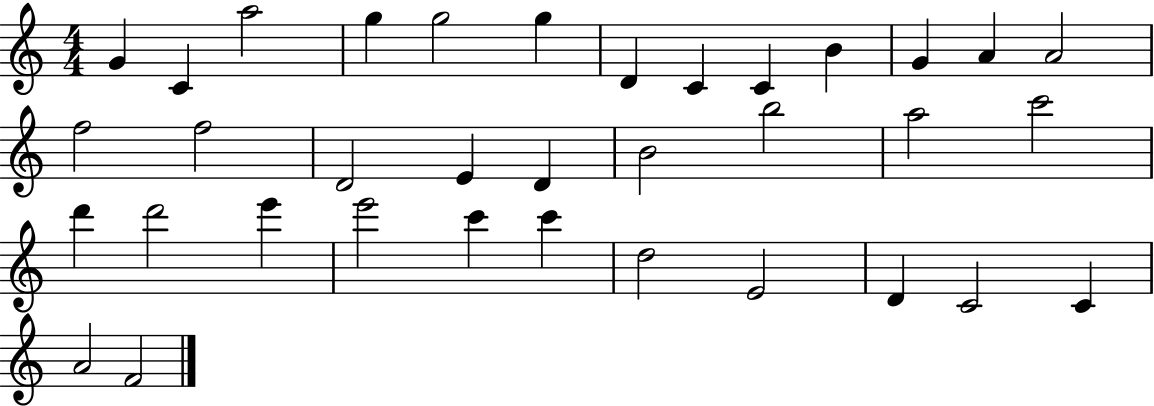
G4/q C4/q A5/h G5/q G5/h G5/q D4/q C4/q C4/q B4/q G4/q A4/q A4/h F5/h F5/h D4/h E4/q D4/q B4/h B5/h A5/h C6/h D6/q D6/h E6/q E6/h C6/q C6/q D5/h E4/h D4/q C4/h C4/q A4/h F4/h